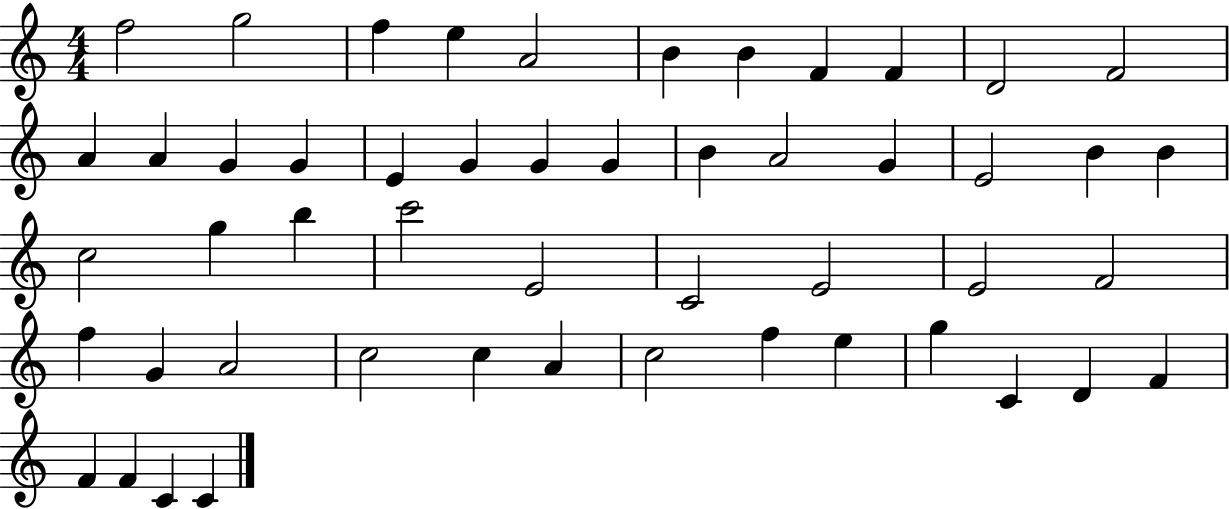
{
  \clef treble
  \numericTimeSignature
  \time 4/4
  \key c \major
  f''2 g''2 | f''4 e''4 a'2 | b'4 b'4 f'4 f'4 | d'2 f'2 | \break a'4 a'4 g'4 g'4 | e'4 g'4 g'4 g'4 | b'4 a'2 g'4 | e'2 b'4 b'4 | \break c''2 g''4 b''4 | c'''2 e'2 | c'2 e'2 | e'2 f'2 | \break f''4 g'4 a'2 | c''2 c''4 a'4 | c''2 f''4 e''4 | g''4 c'4 d'4 f'4 | \break f'4 f'4 c'4 c'4 | \bar "|."
}